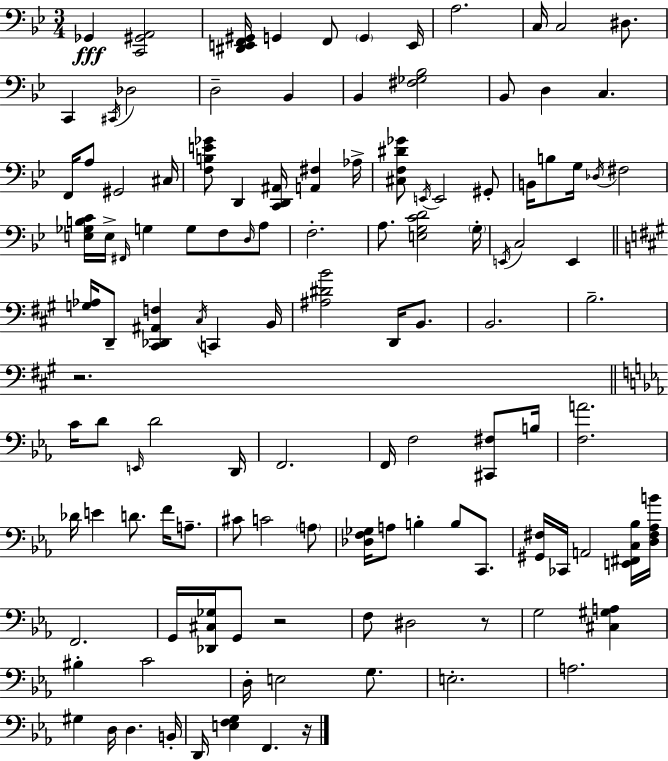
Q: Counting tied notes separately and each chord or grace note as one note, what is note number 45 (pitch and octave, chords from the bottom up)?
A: F3